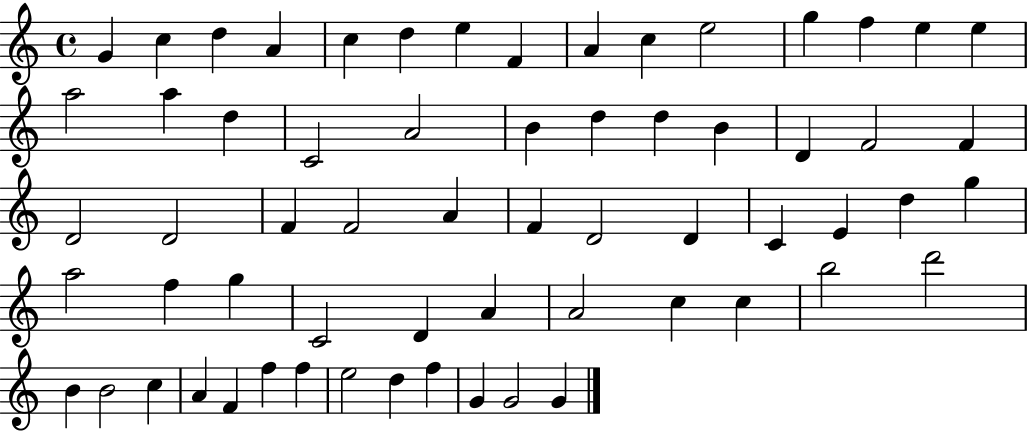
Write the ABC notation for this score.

X:1
T:
M:C
L:1/8
K:C
G2 c2 d2 A2 | c2 d2 e2 F2 | A2 c2 e4 | g2 f2 e2 e2 |
a4 a2 d2 | C4 A4 | B2 d2 d2 B2 | D2 F4 F2 |
D4 D4 | F2 F4 A2 | F2 D4 D2 | C2 E2 d2 g2 |
a4 f2 g2 | C4 D2 A2 | A4 c2 c2 | b4 d'4 |
B2 B4 c2 | A2 F2 f2 f2 | e4 d2 f2 | G2 G4 G2 |]